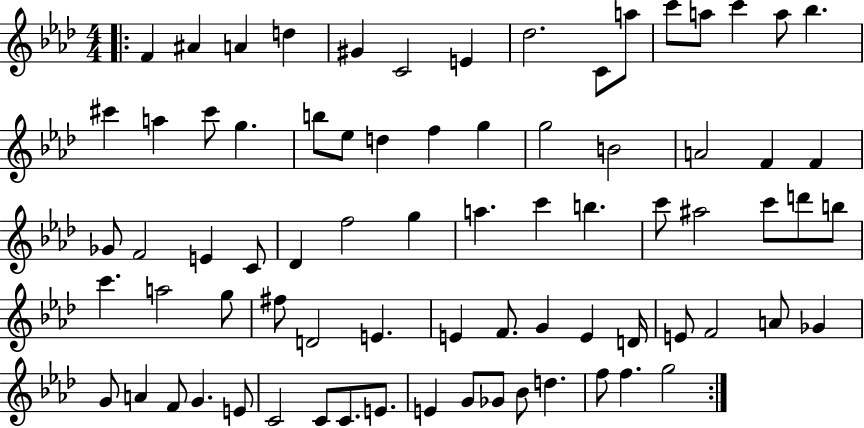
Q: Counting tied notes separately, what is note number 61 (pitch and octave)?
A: A4